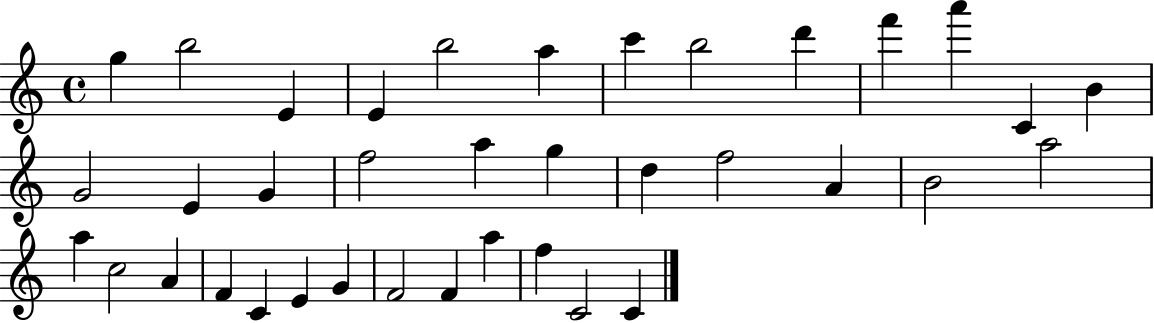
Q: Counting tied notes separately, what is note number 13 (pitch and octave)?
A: B4